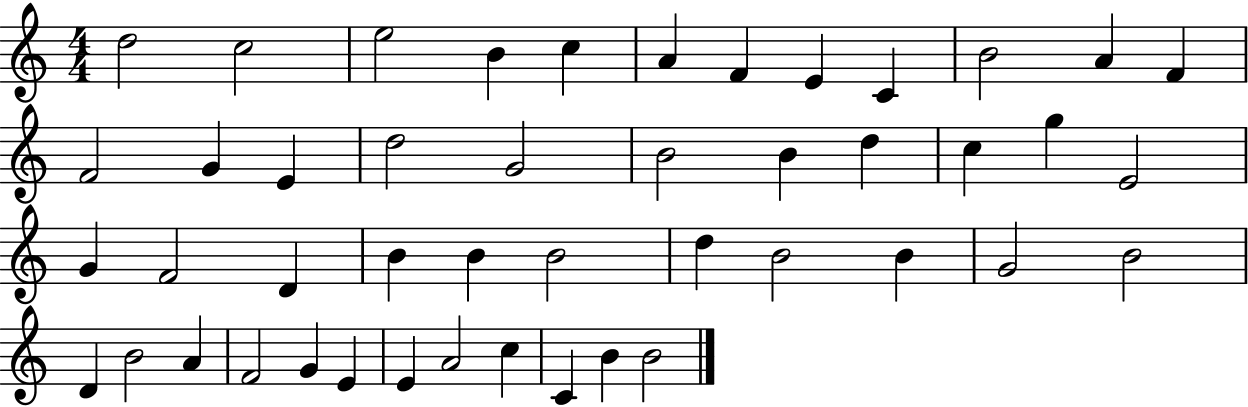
X:1
T:
M:4/4
L:1/8
K:C
d4 c4 | e4 B2 c2 | A2 F2 E2 C2 | B4 A2 F2 |
F4 G2 E2 | d4 G4 | B4 B2 d2 | c2 g2 E4 |
G2 F4 D2 | B2 B2 B4 | d2 B4 B2 | G4 B4 |
D2 B4 A2 | F4 G2 E2 | E2 A4 c2 | C2 B2 B4 |]